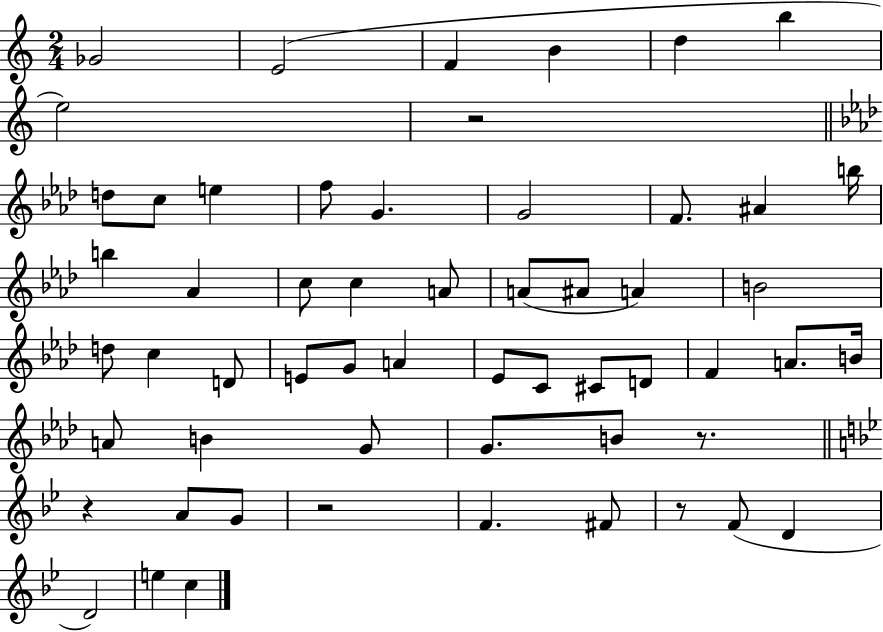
{
  \clef treble
  \numericTimeSignature
  \time 2/4
  \key c \major
  ges'2 | e'2( | f'4 b'4 | d''4 b''4 | \break e''2) | r2 | \bar "||" \break \key aes \major d''8 c''8 e''4 | f''8 g'4. | g'2 | f'8. ais'4 b''16 | \break b''4 aes'4 | c''8 c''4 a'8 | a'8( ais'8 a'4) | b'2 | \break d''8 c''4 d'8 | e'8 g'8 a'4 | ees'8 c'8 cis'8 d'8 | f'4 a'8. b'16 | \break a'8 b'4 g'8 | g'8. b'8 r8. | \bar "||" \break \key g \minor r4 a'8 g'8 | r2 | f'4. fis'8 | r8 f'8( d'4 | \break d'2) | e''4 c''4 | \bar "|."
}